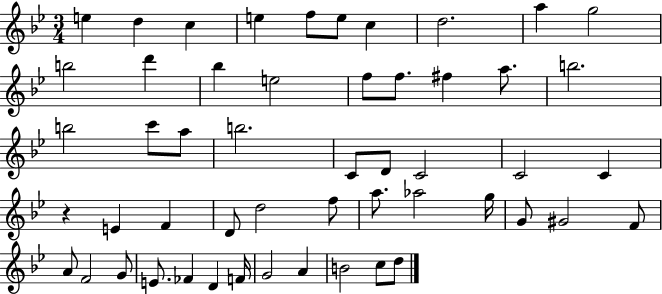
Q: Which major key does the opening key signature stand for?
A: Bb major